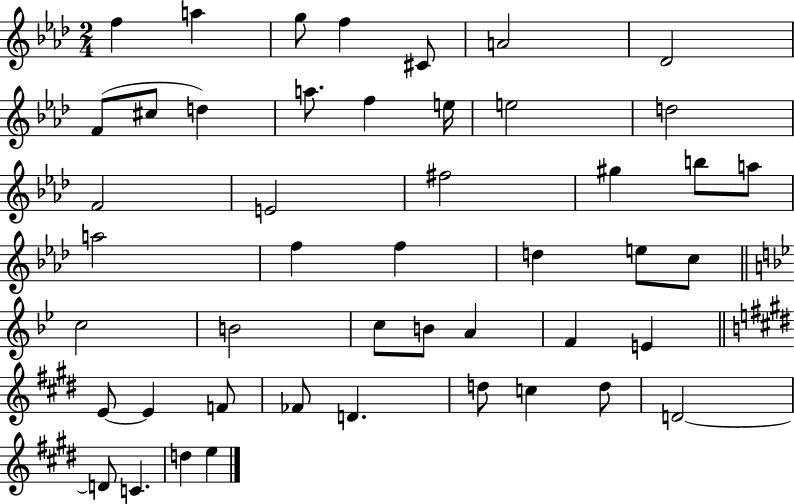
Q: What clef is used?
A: treble